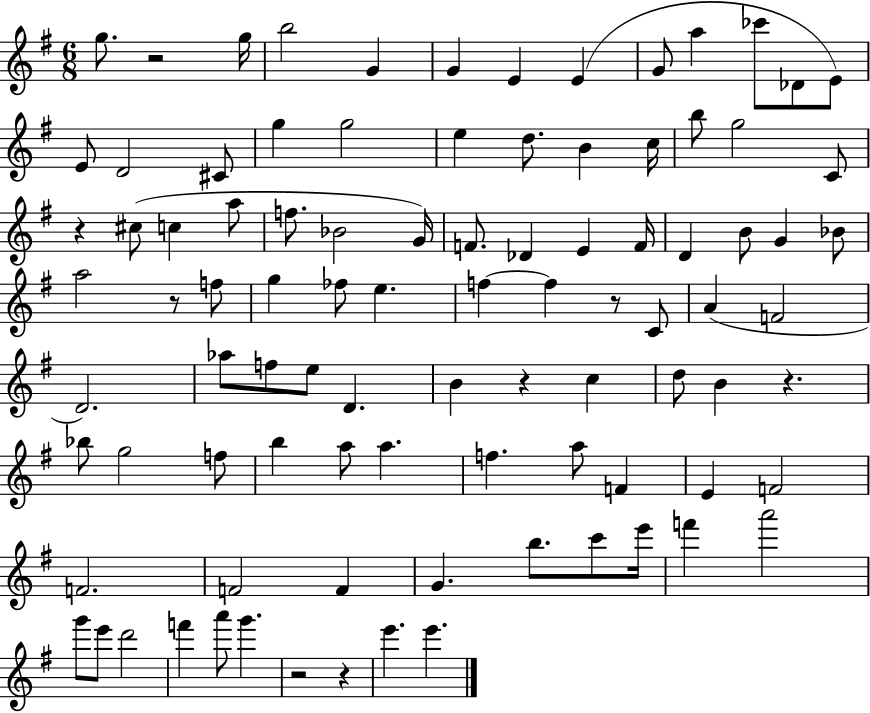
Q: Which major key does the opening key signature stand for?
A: G major